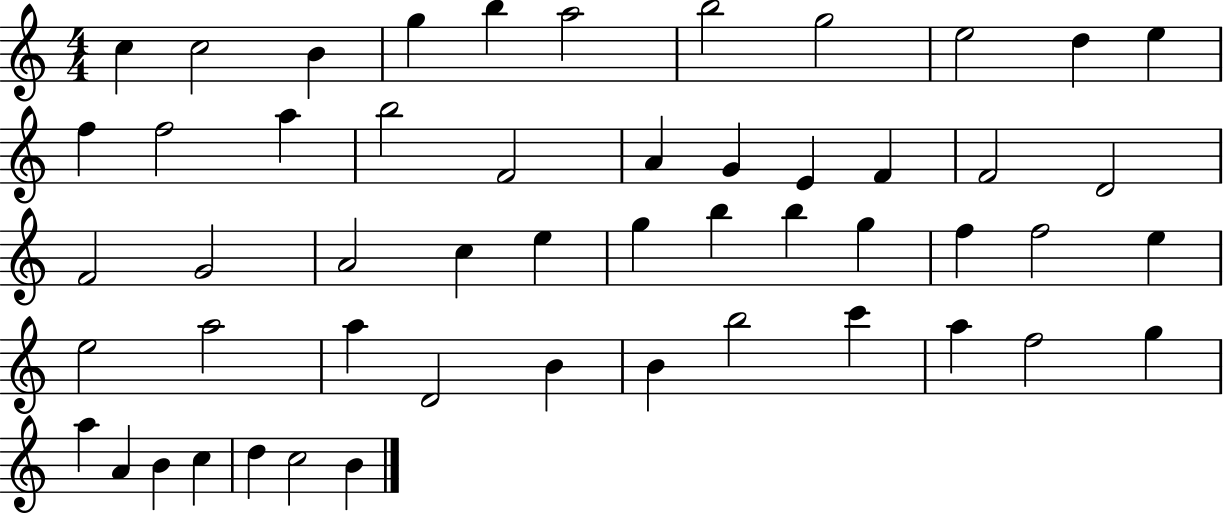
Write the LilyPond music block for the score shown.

{
  \clef treble
  \numericTimeSignature
  \time 4/4
  \key c \major
  c''4 c''2 b'4 | g''4 b''4 a''2 | b''2 g''2 | e''2 d''4 e''4 | \break f''4 f''2 a''4 | b''2 f'2 | a'4 g'4 e'4 f'4 | f'2 d'2 | \break f'2 g'2 | a'2 c''4 e''4 | g''4 b''4 b''4 g''4 | f''4 f''2 e''4 | \break e''2 a''2 | a''4 d'2 b'4 | b'4 b''2 c'''4 | a''4 f''2 g''4 | \break a''4 a'4 b'4 c''4 | d''4 c''2 b'4 | \bar "|."
}